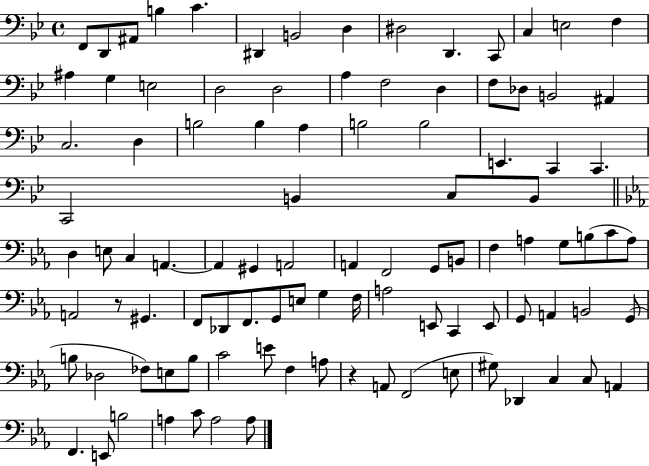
{
  \clef bass
  \time 4/4
  \defaultTimeSignature
  \key bes \major
  f,8 d,8 ais,8 b4 c'4. | dis,4 b,2 d4 | dis2 d,4. c,8 | c4 e2 f4 | \break ais4 g4 e2 | d2 d2 | a4 f2 d4 | f8 des8 b,2 ais,4 | \break c2. d4 | b2 b4 a4 | b2 b2 | e,4. c,4 c,4. | \break c,2 b,4 c8 b,8 | \bar "||" \break \key ees \major d4 e8 c4 a,4.~ | a,4 gis,4 a,2 | a,4 f,2 g,8 b,8 | f4 a4 g8 b8( c'8 a8) | \break a,2 r8 gis,4. | f,8 des,8 f,8. g,8 e8 g4 f16 | a2 e,8 c,4 e,8 | g,8 a,4 b,2 g,8( | \break b8 des2 fes8) e8 b8 | c'2 e'8 f4 a8 | r4 a,8 f,2( e8 | gis8) des,4 c4 c8 a,4 | \break f,4. e,8 b2 | a4 c'8 a2 a8 | \bar "|."
}